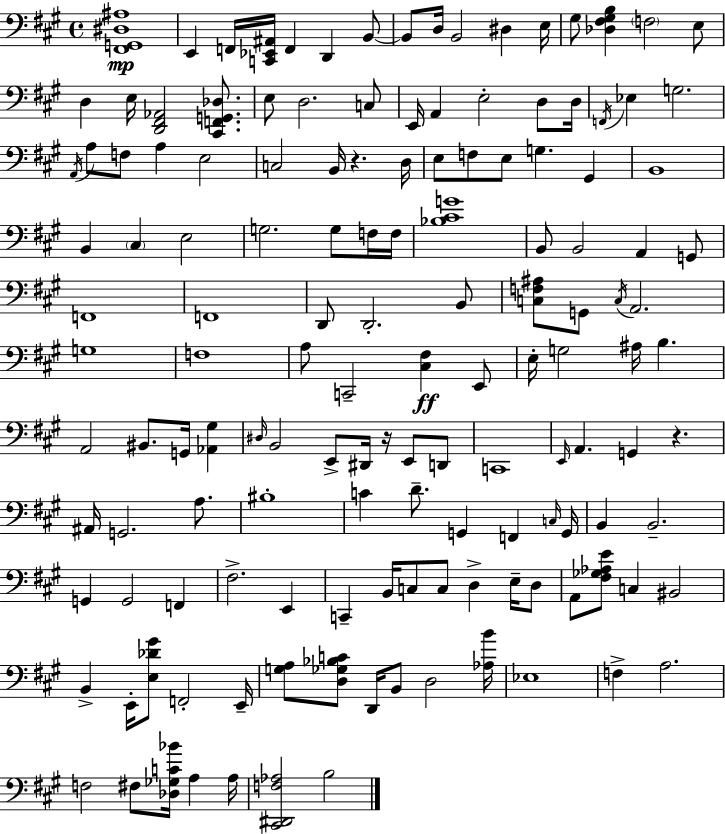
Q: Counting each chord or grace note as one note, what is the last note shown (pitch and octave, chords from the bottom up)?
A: B3